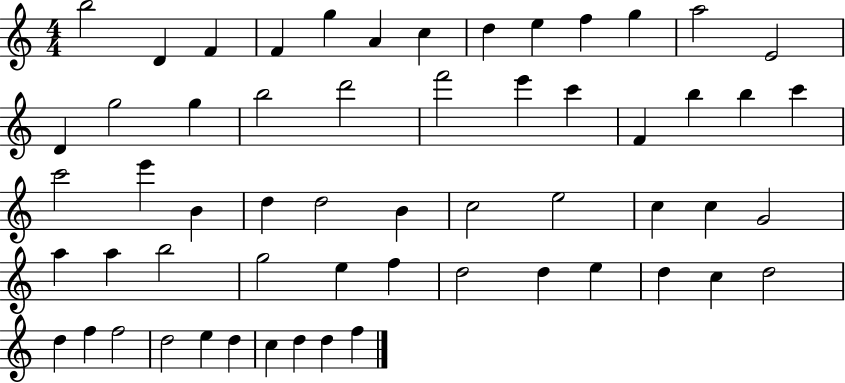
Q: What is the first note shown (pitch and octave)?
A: B5